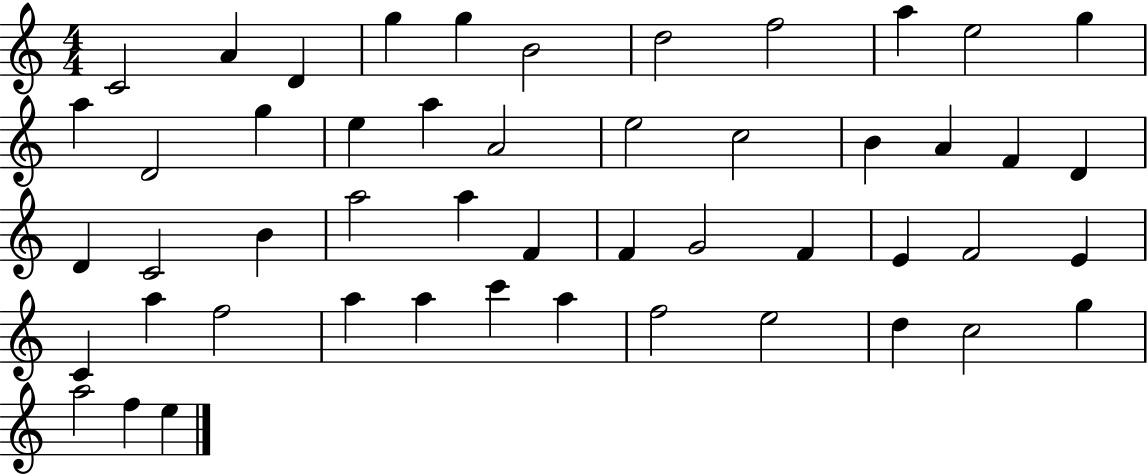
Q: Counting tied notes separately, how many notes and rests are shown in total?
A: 50